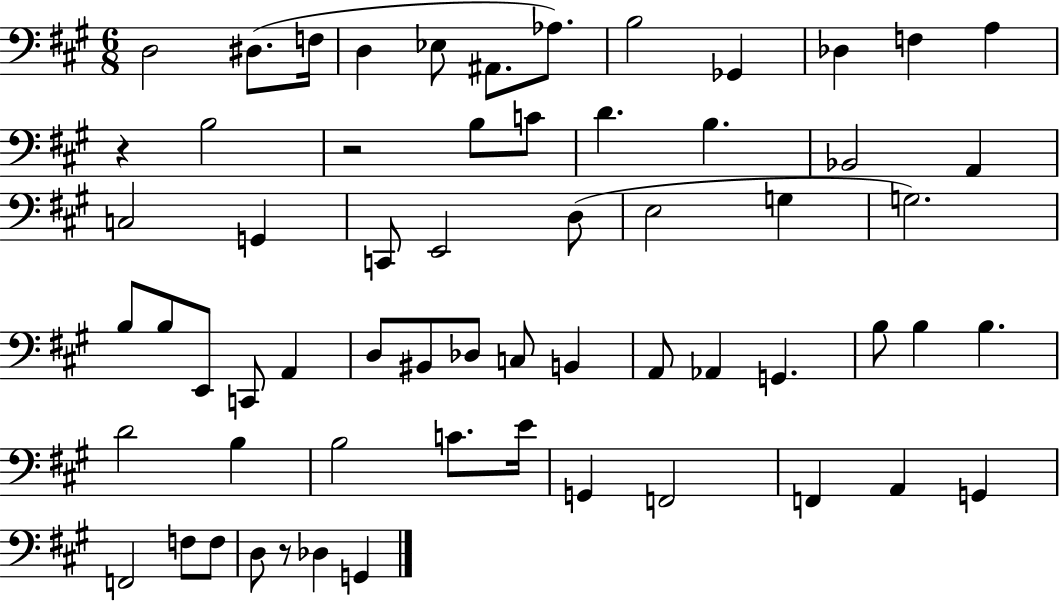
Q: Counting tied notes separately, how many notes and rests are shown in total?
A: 62